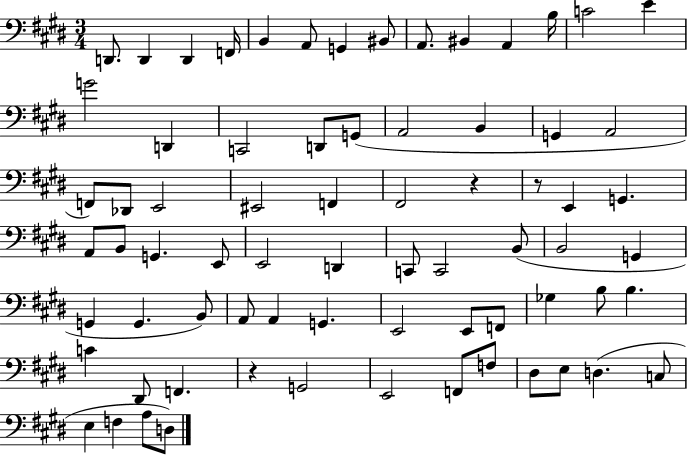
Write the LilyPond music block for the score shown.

{
  \clef bass
  \numericTimeSignature
  \time 3/4
  \key e \major
  d,8. d,4 d,4 f,16 | b,4 a,8 g,4 bis,8 | a,8. bis,4 a,4 b16 | c'2 e'4 | \break g'2 d,4 | c,2 d,8 g,8( | a,2 b,4 | g,4 a,2 | \break f,8) des,8 e,2 | eis,2 f,4 | fis,2 r4 | r8 e,4 g,4. | \break a,8 b,8 g,4. e,8 | e,2 d,4 | c,8 c,2 b,8( | b,2 g,4 | \break g,4 g,4. b,8) | a,8 a,4 g,4. | e,2 e,8 f,8 | ges4 b8 b4. | \break c'4 dis,8 f,4. | r4 g,2 | e,2 f,8 f8 | dis8 e8 d4.( c8 | \break e4 f4 a8 d8) | \bar "|."
}